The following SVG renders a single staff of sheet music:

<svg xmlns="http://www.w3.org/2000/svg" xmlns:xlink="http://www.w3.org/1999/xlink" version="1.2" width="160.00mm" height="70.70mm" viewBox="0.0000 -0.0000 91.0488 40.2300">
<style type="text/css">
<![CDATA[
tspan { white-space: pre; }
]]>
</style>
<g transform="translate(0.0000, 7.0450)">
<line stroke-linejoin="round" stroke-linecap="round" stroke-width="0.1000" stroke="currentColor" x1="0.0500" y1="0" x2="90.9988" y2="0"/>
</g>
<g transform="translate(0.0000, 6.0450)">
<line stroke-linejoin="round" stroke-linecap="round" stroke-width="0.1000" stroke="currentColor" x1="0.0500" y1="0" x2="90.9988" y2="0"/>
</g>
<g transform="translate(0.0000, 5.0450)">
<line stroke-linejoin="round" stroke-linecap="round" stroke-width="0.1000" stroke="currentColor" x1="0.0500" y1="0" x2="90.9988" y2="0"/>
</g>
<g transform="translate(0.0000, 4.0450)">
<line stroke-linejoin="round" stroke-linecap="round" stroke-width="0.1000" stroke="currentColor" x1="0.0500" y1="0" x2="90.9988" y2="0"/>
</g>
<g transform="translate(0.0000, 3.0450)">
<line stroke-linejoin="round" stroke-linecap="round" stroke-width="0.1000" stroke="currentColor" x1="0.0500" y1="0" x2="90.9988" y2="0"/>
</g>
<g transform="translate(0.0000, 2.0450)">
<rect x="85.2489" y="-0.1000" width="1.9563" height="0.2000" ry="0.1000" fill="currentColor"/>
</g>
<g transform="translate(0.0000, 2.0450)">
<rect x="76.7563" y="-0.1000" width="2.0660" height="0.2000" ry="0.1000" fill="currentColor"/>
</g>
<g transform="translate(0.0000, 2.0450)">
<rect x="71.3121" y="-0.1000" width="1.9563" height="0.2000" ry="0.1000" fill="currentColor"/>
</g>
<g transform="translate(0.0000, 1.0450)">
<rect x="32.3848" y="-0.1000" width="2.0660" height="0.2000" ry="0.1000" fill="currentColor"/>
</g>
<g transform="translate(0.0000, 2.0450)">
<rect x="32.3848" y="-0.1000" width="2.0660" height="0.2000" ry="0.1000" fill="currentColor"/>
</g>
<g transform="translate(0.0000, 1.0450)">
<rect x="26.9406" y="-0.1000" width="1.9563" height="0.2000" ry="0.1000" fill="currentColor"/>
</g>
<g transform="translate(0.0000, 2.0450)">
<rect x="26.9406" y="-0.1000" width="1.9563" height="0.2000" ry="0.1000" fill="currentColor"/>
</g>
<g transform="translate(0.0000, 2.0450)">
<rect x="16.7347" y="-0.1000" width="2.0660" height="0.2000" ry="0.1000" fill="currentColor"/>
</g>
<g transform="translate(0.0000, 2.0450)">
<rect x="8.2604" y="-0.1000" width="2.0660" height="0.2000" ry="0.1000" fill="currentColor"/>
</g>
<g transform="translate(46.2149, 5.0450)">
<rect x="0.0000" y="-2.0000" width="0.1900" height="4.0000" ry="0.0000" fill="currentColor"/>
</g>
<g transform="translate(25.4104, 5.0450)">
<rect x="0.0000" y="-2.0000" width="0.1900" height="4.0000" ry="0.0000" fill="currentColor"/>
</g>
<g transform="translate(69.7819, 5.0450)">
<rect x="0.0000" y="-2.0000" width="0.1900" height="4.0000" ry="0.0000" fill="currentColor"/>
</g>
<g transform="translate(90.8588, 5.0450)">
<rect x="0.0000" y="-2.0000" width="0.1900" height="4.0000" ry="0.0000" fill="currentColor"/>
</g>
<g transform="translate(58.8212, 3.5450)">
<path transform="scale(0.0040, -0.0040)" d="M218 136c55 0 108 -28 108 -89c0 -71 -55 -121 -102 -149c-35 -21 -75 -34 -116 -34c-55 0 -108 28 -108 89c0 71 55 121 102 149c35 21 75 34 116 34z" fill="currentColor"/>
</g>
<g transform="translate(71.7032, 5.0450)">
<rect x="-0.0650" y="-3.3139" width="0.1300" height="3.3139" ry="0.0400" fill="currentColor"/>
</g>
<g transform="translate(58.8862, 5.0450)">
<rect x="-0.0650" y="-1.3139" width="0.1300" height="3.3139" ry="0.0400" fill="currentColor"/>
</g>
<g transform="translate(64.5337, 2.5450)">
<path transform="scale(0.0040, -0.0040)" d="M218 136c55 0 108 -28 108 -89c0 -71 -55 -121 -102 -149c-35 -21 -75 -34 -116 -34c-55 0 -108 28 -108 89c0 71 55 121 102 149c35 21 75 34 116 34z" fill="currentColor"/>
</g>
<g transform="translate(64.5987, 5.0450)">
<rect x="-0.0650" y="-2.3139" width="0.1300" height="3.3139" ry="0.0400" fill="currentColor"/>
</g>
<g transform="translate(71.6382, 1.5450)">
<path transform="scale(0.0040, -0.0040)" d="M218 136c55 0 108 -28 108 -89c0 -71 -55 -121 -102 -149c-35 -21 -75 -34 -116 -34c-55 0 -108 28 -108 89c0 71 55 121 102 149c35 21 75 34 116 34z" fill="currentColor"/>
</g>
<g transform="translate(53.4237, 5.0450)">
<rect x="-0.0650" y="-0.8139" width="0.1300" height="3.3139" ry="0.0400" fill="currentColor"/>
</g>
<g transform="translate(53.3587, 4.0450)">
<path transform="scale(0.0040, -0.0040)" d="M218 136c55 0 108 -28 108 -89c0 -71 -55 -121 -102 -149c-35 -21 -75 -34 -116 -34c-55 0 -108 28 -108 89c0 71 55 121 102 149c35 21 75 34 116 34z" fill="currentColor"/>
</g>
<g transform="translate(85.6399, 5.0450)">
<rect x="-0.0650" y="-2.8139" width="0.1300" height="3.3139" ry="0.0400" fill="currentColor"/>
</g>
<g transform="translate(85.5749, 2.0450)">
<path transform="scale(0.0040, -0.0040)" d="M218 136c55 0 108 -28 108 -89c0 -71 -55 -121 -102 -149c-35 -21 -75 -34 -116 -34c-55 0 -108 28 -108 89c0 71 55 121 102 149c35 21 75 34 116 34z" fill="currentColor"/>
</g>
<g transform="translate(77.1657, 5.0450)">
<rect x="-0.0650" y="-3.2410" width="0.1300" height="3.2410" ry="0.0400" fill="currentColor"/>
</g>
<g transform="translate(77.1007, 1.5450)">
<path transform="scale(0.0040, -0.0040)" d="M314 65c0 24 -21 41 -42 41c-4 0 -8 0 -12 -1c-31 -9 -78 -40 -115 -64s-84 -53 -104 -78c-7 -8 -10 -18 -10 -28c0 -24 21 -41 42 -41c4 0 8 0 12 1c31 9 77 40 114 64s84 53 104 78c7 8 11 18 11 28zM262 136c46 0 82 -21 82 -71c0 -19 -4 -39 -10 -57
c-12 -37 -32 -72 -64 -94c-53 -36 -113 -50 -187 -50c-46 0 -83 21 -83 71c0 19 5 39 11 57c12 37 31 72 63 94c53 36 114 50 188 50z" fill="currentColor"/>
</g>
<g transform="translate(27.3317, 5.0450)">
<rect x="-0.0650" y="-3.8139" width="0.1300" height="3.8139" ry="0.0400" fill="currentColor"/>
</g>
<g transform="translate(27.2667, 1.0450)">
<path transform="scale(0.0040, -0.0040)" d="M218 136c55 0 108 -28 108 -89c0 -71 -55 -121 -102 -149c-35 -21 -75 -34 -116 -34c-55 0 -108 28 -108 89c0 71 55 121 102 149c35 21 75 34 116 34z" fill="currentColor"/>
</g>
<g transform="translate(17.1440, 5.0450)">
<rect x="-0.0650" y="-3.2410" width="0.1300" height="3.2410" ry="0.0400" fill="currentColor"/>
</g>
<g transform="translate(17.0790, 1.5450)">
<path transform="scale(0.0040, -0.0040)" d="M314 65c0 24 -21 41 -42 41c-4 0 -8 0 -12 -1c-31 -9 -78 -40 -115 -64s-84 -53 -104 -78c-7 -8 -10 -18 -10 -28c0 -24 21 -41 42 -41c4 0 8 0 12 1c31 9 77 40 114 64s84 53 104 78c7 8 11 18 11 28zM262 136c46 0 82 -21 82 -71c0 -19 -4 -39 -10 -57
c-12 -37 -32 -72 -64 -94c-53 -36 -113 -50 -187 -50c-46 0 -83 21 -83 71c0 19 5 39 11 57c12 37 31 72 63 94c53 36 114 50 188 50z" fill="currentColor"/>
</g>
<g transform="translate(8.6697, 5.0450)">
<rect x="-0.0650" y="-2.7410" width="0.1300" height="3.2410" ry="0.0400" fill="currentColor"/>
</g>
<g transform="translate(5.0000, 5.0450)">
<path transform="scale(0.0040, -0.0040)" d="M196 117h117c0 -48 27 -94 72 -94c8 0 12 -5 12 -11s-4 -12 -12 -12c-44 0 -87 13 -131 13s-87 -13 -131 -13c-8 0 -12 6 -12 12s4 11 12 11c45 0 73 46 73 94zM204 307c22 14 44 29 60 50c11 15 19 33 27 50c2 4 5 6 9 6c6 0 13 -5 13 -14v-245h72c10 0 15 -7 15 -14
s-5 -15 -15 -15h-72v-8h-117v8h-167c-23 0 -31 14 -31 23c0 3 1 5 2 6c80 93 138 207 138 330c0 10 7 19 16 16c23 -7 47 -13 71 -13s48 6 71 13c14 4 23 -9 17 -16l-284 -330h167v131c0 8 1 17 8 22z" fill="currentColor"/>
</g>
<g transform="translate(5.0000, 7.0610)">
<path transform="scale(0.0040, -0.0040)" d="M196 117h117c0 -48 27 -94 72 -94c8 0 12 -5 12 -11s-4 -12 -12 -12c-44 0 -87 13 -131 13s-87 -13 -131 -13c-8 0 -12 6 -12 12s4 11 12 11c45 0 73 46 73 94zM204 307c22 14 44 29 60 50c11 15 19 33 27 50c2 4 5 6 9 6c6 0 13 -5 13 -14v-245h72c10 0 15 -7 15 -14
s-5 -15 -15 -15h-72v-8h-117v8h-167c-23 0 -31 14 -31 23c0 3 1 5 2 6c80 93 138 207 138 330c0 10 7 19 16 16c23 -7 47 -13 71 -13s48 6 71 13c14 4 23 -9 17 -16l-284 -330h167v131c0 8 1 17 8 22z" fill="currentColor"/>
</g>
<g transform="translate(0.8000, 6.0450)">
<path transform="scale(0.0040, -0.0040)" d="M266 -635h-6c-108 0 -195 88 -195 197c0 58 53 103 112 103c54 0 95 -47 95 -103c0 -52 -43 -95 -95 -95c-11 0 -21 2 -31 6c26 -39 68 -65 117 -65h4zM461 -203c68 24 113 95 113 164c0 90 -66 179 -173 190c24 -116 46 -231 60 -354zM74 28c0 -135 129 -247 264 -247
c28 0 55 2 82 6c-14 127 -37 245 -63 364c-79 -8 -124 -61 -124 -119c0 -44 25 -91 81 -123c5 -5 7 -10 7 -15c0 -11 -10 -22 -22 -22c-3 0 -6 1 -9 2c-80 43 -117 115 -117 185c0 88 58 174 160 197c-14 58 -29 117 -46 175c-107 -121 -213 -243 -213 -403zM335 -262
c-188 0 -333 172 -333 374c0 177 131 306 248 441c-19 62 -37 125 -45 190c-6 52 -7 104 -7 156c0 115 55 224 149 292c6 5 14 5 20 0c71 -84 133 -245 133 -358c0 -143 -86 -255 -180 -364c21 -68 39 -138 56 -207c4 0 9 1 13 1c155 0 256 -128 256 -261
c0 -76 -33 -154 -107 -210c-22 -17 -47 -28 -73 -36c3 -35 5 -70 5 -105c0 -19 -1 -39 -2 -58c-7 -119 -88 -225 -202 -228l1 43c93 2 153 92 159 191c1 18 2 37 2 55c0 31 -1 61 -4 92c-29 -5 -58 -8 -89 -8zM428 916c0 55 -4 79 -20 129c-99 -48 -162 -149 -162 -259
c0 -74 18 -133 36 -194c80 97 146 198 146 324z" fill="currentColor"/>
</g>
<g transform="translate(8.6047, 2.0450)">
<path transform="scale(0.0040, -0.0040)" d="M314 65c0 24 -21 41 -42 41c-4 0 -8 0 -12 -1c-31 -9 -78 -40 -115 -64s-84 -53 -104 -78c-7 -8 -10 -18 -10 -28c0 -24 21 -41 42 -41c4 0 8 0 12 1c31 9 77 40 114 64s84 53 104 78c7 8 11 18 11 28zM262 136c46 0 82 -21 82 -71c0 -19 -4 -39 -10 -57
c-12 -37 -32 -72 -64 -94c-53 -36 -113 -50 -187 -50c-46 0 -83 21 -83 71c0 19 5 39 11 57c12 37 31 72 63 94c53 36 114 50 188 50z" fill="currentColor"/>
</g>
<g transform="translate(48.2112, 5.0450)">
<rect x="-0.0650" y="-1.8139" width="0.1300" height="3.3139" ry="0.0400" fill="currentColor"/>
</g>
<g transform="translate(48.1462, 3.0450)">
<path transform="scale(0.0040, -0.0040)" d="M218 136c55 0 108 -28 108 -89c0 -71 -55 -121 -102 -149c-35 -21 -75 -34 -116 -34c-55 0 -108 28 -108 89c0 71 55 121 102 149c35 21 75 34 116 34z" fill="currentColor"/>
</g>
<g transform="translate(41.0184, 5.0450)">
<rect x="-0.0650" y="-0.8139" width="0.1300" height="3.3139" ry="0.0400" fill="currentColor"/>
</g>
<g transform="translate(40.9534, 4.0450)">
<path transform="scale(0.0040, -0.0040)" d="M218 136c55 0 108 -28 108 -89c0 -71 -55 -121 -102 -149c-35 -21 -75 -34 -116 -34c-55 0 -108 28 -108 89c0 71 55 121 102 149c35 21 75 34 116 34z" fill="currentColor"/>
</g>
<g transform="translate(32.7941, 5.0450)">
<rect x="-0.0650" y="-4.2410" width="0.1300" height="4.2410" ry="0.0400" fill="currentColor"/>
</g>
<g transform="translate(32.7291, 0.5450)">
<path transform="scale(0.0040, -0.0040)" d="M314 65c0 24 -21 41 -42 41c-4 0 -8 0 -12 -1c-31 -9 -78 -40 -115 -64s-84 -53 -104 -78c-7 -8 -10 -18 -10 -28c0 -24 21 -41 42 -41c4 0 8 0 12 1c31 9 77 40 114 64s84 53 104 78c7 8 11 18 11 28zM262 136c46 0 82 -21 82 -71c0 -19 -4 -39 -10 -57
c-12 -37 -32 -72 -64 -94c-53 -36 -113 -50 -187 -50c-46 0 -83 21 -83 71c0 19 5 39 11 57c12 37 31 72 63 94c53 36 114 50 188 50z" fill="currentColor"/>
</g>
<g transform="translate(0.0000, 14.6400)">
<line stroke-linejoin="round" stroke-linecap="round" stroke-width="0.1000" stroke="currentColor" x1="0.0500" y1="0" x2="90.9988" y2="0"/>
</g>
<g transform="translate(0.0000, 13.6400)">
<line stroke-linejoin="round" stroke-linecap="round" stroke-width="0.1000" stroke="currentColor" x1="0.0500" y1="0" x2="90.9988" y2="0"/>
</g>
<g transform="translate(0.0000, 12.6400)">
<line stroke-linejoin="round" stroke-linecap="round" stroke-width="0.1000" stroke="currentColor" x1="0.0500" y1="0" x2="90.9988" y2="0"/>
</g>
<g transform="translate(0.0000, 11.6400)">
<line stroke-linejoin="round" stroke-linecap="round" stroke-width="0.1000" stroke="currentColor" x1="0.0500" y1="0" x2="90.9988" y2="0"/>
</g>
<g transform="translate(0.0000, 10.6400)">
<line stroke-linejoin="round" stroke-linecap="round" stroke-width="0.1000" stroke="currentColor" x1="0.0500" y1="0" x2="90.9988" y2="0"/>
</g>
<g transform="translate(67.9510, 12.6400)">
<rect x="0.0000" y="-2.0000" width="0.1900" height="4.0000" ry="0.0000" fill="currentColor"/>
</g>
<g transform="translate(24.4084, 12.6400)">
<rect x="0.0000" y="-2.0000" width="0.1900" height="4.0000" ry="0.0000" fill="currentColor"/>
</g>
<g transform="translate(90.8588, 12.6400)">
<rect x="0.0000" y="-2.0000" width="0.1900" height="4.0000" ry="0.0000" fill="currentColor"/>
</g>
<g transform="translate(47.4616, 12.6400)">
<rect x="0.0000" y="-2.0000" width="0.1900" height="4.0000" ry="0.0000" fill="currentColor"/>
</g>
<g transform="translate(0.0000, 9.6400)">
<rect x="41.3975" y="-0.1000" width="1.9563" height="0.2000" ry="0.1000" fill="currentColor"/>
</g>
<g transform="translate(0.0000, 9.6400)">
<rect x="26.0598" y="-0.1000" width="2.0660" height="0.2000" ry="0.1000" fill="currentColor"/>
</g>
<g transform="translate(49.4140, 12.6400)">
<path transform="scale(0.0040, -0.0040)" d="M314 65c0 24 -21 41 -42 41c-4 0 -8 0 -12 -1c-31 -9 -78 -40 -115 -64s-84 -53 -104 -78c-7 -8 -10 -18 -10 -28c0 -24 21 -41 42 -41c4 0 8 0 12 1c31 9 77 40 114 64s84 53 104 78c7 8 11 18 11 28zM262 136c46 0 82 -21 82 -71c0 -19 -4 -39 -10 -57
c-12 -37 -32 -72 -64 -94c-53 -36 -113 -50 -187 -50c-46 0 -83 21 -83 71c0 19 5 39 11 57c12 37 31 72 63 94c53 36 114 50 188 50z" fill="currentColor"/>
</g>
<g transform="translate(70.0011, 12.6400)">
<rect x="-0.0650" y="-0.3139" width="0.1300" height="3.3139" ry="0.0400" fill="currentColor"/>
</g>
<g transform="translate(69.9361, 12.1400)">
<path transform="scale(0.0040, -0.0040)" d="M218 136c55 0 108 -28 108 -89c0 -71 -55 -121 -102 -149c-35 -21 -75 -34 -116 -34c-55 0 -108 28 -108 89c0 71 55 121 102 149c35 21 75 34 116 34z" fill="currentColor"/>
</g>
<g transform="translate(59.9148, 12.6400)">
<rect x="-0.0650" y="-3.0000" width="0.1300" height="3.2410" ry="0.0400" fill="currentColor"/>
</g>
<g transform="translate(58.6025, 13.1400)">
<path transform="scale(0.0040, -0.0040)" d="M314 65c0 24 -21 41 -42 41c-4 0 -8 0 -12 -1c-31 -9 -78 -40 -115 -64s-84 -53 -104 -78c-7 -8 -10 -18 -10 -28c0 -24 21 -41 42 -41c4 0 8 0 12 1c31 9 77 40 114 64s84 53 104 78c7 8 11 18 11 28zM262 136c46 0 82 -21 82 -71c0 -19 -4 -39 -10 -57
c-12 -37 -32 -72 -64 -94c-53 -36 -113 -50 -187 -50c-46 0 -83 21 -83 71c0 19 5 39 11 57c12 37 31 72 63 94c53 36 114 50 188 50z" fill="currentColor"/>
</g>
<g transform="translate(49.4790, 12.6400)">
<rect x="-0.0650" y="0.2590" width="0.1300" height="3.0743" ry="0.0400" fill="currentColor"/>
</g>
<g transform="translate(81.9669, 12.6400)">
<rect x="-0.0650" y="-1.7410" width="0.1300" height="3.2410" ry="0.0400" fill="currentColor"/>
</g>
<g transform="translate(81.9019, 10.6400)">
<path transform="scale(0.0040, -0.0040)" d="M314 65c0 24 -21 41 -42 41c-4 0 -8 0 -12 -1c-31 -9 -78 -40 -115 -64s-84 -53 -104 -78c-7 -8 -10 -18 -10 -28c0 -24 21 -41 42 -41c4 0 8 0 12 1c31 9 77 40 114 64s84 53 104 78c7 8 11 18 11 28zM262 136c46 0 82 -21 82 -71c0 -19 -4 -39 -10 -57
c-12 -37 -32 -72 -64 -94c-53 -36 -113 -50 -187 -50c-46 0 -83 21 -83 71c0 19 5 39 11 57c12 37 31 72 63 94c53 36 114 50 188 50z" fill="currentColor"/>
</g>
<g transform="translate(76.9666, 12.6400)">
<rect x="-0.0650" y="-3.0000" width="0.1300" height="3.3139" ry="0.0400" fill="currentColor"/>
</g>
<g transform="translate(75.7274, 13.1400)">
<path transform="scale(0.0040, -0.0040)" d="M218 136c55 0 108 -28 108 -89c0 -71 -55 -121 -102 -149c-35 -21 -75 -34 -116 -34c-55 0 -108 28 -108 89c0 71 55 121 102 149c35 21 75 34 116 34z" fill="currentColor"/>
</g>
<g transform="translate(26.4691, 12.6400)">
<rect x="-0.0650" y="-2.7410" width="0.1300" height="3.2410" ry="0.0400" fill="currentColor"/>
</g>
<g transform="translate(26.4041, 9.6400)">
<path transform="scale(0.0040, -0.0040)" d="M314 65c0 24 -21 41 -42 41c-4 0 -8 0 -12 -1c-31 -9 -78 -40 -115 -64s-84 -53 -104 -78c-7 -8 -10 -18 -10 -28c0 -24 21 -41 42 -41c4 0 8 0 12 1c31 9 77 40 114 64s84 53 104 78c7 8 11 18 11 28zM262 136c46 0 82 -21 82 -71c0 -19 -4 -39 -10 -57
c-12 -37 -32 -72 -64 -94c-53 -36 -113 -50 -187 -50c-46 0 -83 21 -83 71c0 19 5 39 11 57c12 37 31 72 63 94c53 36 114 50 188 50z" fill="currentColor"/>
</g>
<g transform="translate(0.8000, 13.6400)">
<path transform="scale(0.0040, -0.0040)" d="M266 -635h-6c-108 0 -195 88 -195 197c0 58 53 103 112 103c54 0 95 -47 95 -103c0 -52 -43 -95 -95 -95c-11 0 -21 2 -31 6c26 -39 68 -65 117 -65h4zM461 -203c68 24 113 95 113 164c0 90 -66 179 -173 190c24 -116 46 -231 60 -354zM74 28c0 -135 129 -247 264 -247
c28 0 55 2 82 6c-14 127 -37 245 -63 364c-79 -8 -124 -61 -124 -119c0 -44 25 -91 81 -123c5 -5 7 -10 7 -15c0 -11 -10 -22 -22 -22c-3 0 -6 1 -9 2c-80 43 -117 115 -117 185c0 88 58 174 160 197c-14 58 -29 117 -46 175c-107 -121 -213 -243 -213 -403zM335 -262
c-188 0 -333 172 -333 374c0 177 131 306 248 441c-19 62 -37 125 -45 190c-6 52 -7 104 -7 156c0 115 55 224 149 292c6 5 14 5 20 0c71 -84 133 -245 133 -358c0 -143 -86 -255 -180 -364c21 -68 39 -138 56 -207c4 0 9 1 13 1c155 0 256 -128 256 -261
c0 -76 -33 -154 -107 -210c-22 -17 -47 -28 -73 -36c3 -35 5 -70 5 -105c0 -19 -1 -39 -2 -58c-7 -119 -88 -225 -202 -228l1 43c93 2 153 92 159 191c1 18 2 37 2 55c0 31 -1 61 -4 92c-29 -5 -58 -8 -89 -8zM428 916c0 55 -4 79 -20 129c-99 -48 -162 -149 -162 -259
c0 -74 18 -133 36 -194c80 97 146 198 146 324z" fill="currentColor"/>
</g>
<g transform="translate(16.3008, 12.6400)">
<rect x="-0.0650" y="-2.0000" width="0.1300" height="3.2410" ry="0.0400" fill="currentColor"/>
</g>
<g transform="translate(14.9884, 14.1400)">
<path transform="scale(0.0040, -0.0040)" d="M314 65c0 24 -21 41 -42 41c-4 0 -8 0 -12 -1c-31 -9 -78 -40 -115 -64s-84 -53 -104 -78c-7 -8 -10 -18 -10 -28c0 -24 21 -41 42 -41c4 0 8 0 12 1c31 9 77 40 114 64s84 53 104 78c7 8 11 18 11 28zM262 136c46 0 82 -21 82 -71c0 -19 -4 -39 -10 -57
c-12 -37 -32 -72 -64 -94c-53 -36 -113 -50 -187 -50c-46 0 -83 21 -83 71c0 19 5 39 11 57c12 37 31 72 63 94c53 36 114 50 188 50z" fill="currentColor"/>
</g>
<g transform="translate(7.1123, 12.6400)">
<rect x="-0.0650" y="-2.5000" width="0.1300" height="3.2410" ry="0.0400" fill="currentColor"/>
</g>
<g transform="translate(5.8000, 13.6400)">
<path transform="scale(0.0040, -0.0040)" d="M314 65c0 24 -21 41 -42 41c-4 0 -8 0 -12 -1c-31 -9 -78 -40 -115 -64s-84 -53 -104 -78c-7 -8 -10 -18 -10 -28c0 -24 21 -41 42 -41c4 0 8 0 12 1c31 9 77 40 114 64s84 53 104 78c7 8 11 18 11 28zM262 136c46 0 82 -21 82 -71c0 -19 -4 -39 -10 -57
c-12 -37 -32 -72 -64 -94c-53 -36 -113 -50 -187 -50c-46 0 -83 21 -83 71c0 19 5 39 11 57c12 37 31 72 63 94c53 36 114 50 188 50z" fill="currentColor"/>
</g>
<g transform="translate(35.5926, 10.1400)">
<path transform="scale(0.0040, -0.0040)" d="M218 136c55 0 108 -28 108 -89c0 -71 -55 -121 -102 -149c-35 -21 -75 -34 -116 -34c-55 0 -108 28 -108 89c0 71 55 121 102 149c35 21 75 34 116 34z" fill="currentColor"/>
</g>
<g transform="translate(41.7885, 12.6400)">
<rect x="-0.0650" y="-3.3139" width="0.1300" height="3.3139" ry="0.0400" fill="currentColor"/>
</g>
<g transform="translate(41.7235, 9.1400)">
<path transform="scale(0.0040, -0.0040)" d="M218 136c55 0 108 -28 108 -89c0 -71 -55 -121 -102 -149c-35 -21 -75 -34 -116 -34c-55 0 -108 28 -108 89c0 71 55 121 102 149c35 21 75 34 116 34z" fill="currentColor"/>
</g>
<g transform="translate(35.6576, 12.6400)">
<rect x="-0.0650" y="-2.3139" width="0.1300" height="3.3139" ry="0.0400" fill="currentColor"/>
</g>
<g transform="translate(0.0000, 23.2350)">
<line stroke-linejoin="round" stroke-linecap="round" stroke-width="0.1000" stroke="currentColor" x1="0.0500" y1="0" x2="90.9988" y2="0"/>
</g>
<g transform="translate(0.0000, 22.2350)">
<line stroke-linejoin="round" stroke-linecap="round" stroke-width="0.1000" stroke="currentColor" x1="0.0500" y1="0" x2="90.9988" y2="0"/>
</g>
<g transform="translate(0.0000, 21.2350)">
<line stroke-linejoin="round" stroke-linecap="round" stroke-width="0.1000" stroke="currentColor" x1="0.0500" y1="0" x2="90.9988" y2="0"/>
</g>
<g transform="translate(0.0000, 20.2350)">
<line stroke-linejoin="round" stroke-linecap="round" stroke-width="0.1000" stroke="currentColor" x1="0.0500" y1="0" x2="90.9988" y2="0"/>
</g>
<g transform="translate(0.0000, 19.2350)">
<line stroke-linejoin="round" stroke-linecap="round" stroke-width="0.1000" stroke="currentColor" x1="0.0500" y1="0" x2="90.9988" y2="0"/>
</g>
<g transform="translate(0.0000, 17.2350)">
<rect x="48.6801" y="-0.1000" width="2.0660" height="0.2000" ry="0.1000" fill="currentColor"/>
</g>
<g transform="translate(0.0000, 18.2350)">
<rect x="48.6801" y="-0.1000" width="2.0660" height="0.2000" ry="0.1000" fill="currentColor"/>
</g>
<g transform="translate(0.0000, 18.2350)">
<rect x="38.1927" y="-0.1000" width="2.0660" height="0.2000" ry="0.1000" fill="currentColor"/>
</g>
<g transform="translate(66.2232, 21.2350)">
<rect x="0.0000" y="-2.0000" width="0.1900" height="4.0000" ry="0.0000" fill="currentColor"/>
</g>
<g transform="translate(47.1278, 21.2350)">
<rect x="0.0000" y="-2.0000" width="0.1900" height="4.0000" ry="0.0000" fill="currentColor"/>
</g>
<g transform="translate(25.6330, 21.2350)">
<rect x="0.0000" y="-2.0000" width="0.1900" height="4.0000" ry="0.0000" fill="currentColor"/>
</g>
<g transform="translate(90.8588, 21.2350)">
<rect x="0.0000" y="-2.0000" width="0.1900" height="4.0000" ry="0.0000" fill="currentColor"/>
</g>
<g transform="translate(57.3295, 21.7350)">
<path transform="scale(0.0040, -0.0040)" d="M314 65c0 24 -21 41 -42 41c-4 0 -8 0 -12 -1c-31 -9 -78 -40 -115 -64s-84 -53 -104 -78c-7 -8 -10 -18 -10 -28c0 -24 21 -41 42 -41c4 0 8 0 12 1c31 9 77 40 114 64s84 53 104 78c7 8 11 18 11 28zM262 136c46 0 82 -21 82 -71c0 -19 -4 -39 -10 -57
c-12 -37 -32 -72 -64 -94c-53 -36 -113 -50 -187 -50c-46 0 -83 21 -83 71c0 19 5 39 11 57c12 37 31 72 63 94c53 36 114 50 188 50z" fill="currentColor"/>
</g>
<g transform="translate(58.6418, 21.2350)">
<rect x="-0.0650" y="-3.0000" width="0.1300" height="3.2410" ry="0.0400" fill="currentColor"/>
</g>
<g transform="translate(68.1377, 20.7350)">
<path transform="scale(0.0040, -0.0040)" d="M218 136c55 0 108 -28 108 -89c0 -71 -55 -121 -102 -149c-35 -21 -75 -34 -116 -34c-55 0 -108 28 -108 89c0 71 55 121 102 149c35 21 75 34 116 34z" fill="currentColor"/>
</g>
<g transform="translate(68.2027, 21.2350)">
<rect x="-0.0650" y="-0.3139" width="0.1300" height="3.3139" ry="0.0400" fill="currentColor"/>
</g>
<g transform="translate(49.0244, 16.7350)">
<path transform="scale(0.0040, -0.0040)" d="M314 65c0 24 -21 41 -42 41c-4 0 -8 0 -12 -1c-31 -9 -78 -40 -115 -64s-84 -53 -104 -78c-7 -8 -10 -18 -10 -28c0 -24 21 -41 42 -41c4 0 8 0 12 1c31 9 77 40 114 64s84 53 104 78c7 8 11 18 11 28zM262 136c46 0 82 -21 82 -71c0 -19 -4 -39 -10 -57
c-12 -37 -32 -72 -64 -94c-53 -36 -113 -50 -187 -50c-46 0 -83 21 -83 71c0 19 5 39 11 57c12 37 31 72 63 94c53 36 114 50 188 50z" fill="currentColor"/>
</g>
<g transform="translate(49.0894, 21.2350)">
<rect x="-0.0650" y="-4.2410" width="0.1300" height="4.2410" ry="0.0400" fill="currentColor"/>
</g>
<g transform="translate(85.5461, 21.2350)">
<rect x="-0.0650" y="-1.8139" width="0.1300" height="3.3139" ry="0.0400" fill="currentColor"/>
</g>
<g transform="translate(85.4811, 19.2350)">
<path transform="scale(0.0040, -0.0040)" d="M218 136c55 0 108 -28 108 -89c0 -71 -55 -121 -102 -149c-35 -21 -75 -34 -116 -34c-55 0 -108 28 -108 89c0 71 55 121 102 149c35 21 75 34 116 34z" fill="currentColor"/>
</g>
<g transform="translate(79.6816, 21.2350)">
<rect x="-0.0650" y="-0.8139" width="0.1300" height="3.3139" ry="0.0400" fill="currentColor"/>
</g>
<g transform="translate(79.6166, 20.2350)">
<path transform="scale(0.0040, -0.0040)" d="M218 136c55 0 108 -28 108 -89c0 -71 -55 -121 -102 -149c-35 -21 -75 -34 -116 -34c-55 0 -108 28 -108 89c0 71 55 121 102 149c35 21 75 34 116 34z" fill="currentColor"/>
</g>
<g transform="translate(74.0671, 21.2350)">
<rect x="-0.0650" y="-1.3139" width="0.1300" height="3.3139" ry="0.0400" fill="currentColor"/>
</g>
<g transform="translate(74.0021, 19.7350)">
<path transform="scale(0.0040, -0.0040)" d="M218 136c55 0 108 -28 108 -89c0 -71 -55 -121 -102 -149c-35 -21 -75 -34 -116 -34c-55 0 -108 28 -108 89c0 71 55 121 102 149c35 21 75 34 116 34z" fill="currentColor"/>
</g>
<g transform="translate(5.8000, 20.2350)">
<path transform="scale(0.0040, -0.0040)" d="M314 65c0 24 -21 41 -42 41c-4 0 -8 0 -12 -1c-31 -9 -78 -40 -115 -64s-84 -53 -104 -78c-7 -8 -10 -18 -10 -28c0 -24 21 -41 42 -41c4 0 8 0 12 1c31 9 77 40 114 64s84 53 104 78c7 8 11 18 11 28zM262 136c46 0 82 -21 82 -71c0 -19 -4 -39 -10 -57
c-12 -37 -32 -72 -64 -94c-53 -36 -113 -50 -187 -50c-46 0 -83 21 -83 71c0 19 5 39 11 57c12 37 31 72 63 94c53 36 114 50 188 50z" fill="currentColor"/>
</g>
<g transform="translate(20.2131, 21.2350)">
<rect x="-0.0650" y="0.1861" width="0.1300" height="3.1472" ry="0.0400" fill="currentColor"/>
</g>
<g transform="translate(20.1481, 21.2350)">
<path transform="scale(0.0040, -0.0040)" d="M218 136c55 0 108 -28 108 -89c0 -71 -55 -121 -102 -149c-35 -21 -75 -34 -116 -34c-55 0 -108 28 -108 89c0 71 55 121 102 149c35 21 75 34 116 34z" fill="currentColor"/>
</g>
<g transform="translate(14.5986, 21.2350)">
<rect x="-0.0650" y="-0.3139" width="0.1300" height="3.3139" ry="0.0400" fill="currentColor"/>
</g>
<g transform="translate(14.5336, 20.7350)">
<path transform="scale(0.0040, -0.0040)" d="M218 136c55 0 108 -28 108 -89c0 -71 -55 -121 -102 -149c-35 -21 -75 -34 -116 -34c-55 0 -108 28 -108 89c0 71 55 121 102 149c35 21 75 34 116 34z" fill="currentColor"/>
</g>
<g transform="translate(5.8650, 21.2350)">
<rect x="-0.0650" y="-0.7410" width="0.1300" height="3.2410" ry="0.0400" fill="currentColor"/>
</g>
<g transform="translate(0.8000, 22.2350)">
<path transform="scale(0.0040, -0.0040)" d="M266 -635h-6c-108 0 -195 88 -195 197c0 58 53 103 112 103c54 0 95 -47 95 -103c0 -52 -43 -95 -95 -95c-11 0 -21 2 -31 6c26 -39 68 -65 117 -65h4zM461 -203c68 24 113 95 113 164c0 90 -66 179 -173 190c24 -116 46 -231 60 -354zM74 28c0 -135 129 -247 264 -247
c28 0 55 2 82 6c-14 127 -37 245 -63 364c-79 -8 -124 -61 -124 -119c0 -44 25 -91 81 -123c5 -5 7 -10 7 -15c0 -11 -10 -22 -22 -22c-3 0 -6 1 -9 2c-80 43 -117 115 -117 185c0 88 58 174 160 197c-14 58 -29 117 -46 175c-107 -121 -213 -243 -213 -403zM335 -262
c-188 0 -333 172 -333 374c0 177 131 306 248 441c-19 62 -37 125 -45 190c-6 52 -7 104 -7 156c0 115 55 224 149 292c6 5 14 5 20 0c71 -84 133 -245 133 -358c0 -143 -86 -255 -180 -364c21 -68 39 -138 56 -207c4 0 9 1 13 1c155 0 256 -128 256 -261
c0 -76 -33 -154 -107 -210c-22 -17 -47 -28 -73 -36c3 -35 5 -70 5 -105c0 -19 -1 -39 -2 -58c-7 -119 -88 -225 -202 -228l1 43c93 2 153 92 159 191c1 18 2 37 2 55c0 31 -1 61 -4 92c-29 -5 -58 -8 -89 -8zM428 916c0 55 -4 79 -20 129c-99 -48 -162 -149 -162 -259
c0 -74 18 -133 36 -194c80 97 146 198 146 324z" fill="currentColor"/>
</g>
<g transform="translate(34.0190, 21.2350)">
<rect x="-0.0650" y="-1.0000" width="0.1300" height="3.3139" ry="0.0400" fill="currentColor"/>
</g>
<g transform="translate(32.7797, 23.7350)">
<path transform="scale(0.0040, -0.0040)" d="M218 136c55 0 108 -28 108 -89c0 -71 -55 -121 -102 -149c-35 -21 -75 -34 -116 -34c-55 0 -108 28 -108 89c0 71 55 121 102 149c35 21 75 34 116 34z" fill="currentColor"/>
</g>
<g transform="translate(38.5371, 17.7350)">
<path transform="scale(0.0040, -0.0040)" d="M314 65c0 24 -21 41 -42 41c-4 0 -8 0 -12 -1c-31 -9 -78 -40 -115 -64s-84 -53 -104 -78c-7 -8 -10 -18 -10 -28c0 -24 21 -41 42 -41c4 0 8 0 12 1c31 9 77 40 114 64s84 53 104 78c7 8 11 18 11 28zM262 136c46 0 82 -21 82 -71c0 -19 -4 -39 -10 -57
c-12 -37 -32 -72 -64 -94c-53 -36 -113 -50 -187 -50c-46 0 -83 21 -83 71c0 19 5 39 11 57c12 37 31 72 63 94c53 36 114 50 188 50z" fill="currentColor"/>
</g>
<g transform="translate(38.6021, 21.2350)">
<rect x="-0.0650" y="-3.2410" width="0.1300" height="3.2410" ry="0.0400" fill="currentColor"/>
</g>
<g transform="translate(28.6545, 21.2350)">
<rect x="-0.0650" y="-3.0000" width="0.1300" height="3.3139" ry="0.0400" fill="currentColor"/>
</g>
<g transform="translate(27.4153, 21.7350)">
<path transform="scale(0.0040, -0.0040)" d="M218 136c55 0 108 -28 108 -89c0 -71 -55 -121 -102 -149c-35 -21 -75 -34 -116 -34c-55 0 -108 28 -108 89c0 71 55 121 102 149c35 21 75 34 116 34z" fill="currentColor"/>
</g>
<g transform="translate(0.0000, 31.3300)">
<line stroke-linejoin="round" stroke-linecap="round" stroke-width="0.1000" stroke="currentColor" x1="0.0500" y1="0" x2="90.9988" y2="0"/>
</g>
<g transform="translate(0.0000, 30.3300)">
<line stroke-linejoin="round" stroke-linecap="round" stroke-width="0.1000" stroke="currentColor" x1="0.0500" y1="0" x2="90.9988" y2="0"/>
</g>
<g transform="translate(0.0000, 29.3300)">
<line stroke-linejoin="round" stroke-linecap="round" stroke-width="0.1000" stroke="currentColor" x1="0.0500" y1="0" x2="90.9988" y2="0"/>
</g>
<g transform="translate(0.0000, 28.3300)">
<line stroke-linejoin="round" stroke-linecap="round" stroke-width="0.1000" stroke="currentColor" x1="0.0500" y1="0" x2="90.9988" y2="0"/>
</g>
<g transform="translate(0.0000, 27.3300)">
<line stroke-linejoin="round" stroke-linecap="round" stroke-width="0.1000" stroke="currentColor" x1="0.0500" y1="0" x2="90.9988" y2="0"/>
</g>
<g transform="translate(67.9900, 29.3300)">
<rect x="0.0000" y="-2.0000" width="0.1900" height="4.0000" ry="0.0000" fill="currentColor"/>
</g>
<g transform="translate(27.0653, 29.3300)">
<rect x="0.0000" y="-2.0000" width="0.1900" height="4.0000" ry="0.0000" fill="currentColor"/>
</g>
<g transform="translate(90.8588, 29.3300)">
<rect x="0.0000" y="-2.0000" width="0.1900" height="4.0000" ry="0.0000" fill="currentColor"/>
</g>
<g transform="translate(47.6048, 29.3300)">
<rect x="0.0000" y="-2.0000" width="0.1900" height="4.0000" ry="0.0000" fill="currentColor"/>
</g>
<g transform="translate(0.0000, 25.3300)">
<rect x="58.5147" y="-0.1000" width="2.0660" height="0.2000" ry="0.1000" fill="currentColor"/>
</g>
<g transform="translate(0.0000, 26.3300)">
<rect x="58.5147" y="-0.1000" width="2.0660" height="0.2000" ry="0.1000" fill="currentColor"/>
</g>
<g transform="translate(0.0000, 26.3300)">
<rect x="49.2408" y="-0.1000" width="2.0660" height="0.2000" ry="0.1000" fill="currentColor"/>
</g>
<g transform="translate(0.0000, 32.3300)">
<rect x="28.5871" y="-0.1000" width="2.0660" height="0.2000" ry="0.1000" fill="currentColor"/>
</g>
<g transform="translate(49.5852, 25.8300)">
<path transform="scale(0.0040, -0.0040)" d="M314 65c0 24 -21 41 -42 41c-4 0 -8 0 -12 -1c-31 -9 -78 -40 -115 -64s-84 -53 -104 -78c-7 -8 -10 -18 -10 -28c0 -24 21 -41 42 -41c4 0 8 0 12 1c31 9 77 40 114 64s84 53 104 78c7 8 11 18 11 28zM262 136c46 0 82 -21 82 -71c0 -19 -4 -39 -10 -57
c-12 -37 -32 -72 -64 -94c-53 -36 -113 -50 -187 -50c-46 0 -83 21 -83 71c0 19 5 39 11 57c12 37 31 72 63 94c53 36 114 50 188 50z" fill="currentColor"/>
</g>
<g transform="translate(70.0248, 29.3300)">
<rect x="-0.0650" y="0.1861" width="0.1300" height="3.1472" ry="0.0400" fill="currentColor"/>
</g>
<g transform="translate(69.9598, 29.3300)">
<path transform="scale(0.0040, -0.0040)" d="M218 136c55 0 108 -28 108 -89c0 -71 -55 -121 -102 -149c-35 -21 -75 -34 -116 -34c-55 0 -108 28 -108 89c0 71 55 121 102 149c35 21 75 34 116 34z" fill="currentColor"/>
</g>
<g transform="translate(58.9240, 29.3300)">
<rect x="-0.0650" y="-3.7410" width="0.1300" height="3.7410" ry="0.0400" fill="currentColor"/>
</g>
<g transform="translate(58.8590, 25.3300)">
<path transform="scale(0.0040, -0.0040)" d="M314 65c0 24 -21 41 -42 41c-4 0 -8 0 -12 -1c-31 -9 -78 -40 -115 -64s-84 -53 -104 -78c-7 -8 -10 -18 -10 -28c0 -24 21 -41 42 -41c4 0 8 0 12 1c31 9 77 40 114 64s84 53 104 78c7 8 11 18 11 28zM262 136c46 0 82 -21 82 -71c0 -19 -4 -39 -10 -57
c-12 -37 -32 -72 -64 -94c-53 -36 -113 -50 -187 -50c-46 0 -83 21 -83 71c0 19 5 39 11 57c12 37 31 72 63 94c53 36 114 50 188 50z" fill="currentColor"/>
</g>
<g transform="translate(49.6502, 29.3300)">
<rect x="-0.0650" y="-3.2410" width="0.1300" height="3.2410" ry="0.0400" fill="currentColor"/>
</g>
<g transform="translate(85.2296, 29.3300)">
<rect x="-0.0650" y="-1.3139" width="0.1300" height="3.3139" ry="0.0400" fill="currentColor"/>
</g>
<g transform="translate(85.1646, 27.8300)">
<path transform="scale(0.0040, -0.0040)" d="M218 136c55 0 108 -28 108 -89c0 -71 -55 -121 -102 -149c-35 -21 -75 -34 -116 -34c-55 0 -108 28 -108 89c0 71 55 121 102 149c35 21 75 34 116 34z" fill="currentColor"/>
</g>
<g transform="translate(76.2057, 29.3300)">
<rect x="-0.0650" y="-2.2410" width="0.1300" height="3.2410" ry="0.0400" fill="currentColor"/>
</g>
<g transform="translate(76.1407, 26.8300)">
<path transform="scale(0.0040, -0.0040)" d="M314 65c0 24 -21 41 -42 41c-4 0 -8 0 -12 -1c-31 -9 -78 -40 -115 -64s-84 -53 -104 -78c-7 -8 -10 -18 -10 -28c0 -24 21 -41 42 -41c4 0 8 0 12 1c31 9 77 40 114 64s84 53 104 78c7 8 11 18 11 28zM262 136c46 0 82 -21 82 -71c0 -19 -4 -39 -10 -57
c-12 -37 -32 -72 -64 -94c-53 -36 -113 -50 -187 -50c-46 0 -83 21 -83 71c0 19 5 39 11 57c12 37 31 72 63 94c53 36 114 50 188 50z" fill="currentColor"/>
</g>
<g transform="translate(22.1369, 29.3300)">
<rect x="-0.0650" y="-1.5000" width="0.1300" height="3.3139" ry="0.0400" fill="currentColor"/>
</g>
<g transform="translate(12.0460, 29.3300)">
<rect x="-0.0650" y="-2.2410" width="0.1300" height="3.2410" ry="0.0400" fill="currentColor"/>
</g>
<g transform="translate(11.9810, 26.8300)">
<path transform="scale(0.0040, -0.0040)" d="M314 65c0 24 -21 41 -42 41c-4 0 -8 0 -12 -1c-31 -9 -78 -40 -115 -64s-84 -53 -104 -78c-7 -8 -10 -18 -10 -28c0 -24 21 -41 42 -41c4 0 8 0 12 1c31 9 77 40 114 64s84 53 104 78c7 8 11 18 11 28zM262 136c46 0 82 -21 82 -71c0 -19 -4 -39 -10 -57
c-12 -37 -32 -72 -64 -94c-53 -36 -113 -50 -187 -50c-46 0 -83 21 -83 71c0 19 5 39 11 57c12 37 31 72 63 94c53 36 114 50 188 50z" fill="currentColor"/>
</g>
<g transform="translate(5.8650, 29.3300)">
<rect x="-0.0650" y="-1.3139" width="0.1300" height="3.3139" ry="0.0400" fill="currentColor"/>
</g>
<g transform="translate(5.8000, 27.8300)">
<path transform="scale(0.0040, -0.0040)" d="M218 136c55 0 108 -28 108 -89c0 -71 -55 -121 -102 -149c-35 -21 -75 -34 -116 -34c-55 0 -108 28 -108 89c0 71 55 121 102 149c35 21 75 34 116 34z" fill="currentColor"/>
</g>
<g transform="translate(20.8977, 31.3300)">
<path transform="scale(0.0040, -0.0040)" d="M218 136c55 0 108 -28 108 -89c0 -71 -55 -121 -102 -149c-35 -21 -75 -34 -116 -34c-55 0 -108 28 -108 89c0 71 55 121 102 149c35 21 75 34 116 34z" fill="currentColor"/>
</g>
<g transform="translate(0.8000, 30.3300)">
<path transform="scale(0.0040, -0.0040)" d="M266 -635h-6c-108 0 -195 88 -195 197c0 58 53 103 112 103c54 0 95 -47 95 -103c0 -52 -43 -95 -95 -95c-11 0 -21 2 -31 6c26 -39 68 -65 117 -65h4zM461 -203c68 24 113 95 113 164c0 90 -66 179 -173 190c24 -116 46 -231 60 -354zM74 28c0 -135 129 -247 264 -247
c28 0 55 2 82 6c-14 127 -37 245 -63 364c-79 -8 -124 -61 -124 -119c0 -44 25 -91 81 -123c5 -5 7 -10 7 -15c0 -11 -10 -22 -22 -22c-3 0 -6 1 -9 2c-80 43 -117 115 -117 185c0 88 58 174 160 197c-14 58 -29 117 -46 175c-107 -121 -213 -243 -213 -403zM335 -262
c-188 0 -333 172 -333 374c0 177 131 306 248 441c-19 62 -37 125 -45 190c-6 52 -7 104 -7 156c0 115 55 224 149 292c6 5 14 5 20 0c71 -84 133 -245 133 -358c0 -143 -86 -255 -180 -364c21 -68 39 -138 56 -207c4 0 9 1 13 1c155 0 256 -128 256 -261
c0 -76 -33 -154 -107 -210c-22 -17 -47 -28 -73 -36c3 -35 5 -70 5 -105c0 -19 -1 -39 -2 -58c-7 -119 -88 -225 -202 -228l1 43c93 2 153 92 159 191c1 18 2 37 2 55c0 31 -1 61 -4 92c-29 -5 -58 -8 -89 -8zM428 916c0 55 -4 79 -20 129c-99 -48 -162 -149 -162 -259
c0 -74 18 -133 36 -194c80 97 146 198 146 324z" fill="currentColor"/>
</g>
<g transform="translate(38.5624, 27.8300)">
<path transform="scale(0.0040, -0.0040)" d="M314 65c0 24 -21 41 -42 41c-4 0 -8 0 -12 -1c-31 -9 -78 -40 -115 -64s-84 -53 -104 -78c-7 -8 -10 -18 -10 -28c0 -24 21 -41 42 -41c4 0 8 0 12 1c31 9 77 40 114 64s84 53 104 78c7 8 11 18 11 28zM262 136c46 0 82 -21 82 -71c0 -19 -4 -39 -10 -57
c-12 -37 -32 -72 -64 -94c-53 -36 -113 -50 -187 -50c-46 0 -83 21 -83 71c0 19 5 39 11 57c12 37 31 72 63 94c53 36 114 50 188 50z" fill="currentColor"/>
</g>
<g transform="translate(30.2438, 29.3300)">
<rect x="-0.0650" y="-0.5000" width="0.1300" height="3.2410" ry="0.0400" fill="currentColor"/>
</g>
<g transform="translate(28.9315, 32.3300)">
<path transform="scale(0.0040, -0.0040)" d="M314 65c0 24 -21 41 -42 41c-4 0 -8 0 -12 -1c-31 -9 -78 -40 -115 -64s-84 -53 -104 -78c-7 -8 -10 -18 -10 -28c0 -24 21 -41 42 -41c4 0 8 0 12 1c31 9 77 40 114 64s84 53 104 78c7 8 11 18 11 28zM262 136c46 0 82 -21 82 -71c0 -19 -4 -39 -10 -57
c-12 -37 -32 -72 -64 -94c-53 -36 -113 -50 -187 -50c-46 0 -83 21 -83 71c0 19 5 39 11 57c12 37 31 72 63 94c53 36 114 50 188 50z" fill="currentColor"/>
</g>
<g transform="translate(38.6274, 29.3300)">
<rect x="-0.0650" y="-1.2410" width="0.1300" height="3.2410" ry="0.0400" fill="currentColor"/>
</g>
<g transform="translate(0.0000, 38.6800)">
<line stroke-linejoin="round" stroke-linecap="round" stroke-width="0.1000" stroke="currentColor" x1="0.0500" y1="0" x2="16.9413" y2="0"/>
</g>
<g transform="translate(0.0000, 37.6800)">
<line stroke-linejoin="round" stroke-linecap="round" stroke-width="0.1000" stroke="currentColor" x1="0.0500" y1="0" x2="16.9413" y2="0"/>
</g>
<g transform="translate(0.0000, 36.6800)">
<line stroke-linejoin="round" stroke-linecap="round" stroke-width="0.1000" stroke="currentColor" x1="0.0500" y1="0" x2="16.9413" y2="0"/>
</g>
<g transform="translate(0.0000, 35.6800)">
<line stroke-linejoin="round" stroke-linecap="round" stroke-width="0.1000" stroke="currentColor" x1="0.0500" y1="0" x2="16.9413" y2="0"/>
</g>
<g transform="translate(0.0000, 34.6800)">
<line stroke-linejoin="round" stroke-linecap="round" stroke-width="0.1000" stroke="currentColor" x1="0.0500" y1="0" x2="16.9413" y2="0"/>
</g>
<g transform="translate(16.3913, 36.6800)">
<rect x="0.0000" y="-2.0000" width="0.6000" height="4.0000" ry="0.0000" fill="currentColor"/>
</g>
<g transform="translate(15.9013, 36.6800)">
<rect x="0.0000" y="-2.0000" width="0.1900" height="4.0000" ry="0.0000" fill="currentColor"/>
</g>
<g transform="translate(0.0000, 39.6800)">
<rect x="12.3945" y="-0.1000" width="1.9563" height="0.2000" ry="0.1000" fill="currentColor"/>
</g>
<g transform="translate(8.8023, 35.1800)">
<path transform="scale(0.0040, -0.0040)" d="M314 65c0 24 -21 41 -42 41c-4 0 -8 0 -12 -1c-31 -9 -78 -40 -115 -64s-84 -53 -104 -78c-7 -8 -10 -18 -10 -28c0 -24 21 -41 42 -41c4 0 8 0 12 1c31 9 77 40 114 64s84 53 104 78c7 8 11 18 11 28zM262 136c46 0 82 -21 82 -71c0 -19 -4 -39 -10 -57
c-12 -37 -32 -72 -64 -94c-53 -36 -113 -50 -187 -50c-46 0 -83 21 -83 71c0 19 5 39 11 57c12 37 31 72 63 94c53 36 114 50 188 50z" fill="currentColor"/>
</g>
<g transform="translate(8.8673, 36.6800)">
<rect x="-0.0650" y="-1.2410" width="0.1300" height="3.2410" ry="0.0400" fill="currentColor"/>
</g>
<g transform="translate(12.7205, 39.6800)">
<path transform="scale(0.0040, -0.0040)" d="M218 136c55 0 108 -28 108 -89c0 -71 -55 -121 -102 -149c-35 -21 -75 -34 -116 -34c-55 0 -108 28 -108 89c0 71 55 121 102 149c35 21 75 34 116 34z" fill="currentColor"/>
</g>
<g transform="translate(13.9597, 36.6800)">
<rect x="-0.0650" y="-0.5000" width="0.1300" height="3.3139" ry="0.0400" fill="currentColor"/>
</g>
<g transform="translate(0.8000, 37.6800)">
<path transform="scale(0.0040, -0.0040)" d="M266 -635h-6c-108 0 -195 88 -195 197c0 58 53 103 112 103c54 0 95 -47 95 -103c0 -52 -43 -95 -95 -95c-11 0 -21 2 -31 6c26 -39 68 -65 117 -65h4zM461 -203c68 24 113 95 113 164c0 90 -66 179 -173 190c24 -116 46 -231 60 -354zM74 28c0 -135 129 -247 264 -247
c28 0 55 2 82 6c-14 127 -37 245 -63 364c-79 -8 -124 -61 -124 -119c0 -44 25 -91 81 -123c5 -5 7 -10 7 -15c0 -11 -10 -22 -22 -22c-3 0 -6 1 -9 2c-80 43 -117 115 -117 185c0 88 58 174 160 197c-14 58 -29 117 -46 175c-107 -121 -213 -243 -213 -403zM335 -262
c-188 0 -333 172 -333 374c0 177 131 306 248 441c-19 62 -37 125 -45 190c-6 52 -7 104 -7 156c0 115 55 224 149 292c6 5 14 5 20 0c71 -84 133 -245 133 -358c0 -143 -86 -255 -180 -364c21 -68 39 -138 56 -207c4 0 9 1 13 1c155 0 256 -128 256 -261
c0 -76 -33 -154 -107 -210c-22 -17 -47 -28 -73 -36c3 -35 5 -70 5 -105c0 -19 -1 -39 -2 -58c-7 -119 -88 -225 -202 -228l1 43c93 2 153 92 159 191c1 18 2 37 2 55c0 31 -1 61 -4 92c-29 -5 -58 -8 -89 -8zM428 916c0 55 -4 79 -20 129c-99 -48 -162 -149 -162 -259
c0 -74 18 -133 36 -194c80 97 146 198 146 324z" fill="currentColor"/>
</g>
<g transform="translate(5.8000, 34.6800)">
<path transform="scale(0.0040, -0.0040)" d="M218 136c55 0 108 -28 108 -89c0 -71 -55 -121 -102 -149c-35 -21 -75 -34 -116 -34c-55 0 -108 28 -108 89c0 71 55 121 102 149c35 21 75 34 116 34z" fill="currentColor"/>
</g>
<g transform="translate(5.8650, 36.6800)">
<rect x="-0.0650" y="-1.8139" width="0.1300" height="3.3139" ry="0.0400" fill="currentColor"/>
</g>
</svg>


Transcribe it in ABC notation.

X:1
T:
M:4/4
L:1/8
K:C
a4 b4 | c'2 d'4 d2 | f2 d2 e2 g2 | b2 b4 a2 |
G4 F4 | a4 g2 b2 | B4 A4 | c2 A2 f4 |
d4 c2 B2 | A2 D2 b4 | d'4 A4 | c2 e2 d2 f2 |
e2 g4 E2 | C4 e4 | b4 c'4 | B2 g4 e2 |
f2 e4 C2 |]